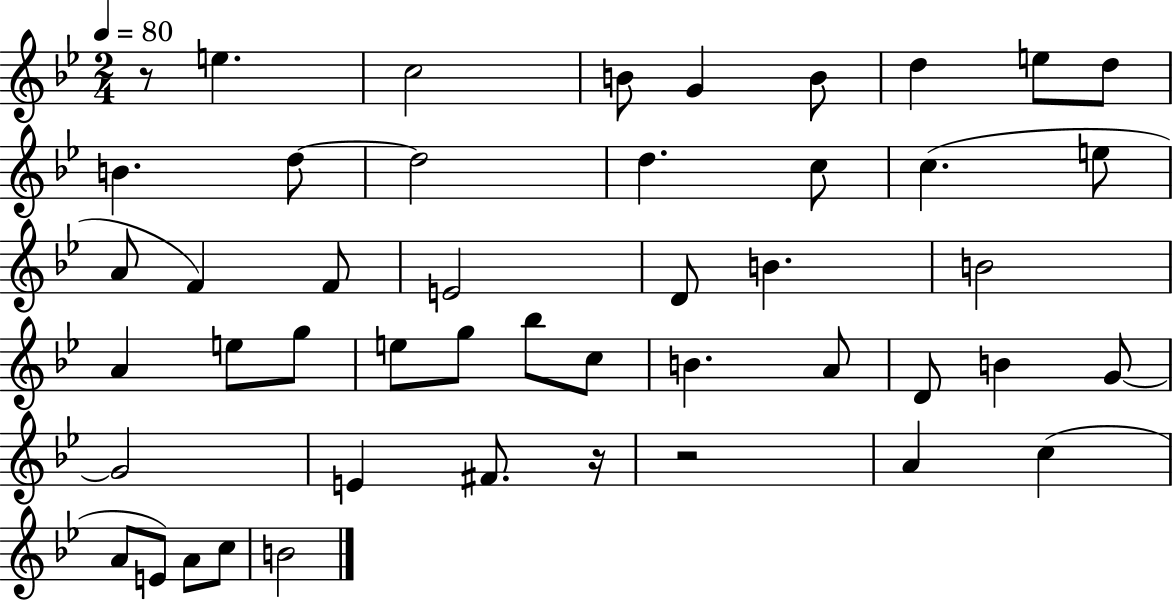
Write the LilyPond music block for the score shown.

{
  \clef treble
  \numericTimeSignature
  \time 2/4
  \key bes \major
  \tempo 4 = 80
  r8 e''4. | c''2 | b'8 g'4 b'8 | d''4 e''8 d''8 | \break b'4. d''8~ | d''2 | d''4. c''8 | c''4.( e''8 | \break a'8 f'4) f'8 | e'2 | d'8 b'4. | b'2 | \break a'4 e''8 g''8 | e''8 g''8 bes''8 c''8 | b'4. a'8 | d'8 b'4 g'8~ | \break g'2 | e'4 fis'8. r16 | r2 | a'4 c''4( | \break a'8 e'8) a'8 c''8 | b'2 | \bar "|."
}